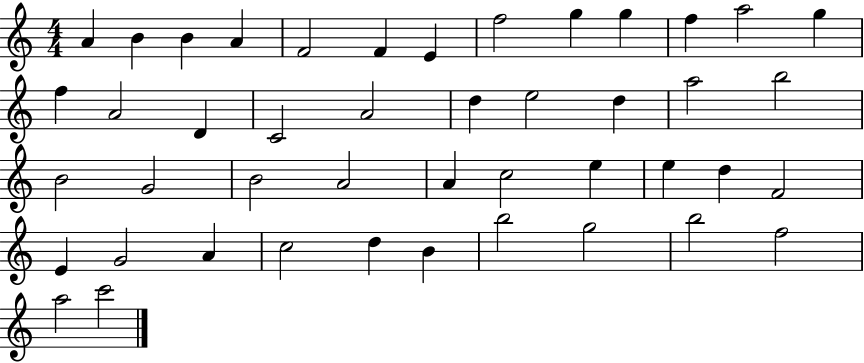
A4/q B4/q B4/q A4/q F4/h F4/q E4/q F5/h G5/q G5/q F5/q A5/h G5/q F5/q A4/h D4/q C4/h A4/h D5/q E5/h D5/q A5/h B5/h B4/h G4/h B4/h A4/h A4/q C5/h E5/q E5/q D5/q F4/h E4/q G4/h A4/q C5/h D5/q B4/q B5/h G5/h B5/h F5/h A5/h C6/h